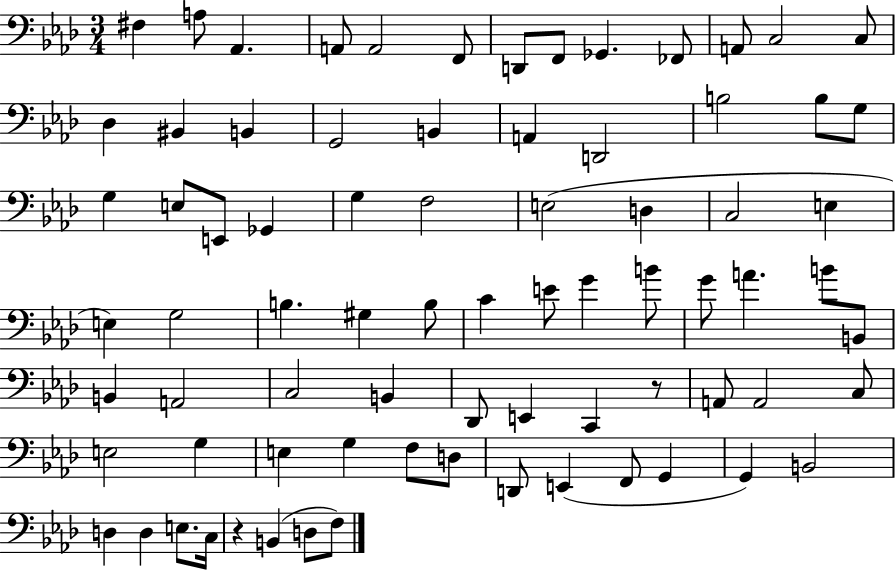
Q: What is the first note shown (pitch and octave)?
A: F#3